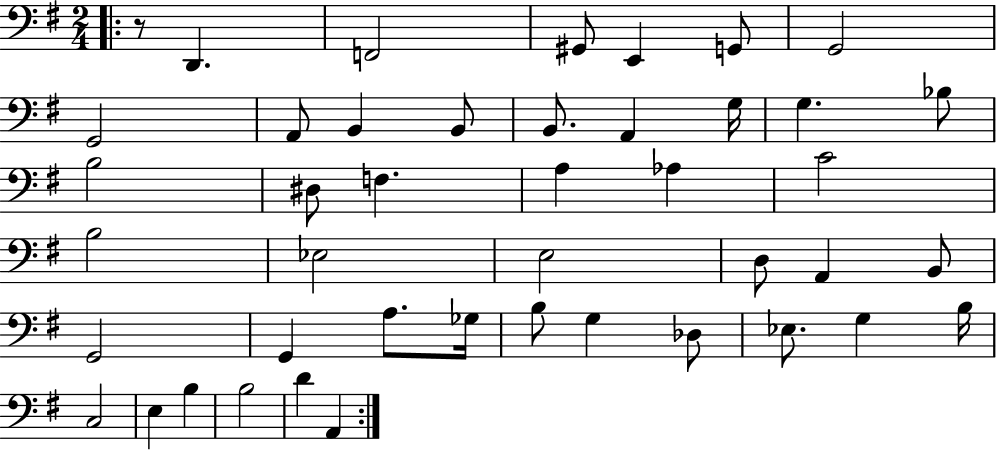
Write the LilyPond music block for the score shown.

{
  \clef bass
  \numericTimeSignature
  \time 2/4
  \key g \major
  \repeat volta 2 { \bar ".|:" r8 d,4. | f,2 | gis,8 e,4 g,8 | g,2 | \break g,2 | a,8 b,4 b,8 | b,8. a,4 g16 | g4. bes8 | \break b2 | dis8 f4. | a4 aes4 | c'2 | \break b2 | ees2 | e2 | d8 a,4 b,8 | \break g,2 | g,4 a8. ges16 | b8 g4 des8 | ees8. g4 b16 | \break c2 | e4 b4 | b2 | d'4 a,4 | \break }
}